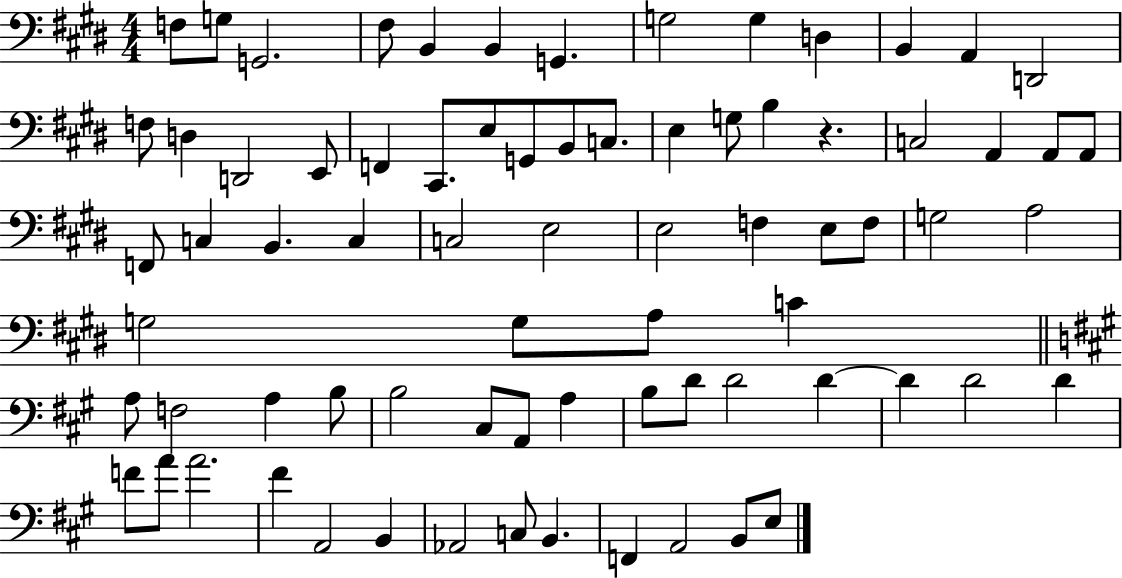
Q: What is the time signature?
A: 4/4